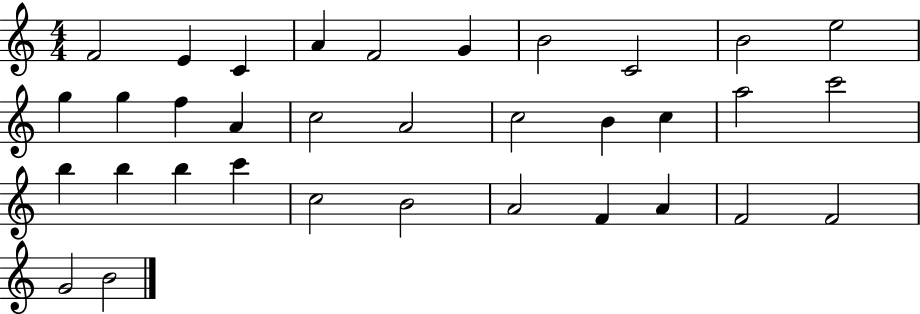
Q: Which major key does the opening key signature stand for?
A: C major